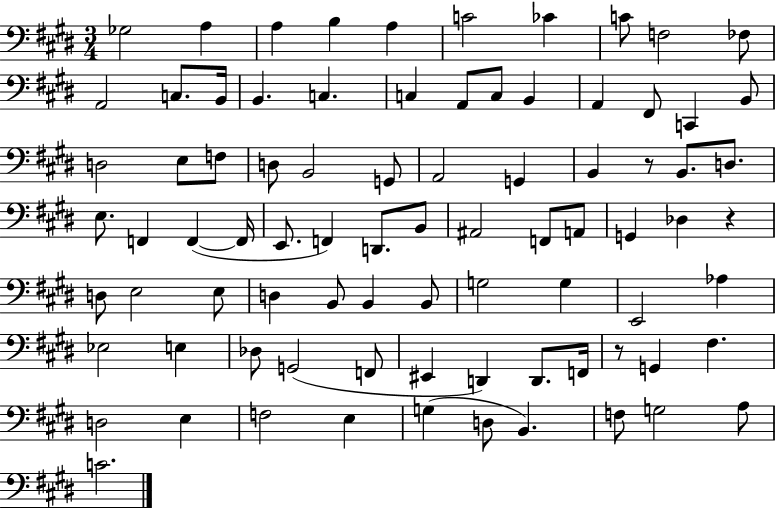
X:1
T:
M:3/4
L:1/8
K:E clef=bass
_G,4 A,2 | A,2 B,2 A,2 | =C4 _C2 | =C =F,4 _F, |
A,,4 =C,3/2 B,,/2 | B,,3 =C,3 | =C,2 A,, =C, B,,2 | A,,2 F,, =C,,2 B,, |
=D,4 E, =F, | =D, B,,4 =G,, | A,,4 =G,,2 | B,,2 z B,,3/2 =D,3/2 |
E,3/2 =F,,2 (=F,,2- =F,,/2 | E,,3/2 =F,,2) =D,,3/2 B,, | ^A,,4 =F,, =A,, | =G,,2 _D,2 z2 |
=D, E,4 E, | =D,2 B,, B,,2 B,, | =G,4 =G,2 | E,,4 _A,2 |
_E,4 =E,2 | _D, (=G,,4 =F,, | ^E,,2 =D,,2) =D,,3/2 =F,,/2 | z =G,,2 F,3 |
=D,4 E,2 | =F,4 E,2 | (=G,2 =D, B,,3) | =F, =G,4 A, |
=C6 |]